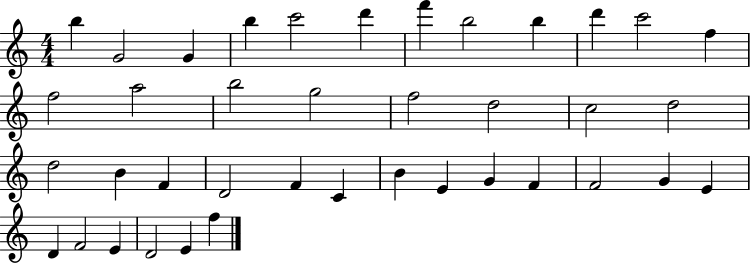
{
  \clef treble
  \numericTimeSignature
  \time 4/4
  \key c \major
  b''4 g'2 g'4 | b''4 c'''2 d'''4 | f'''4 b''2 b''4 | d'''4 c'''2 f''4 | \break f''2 a''2 | b''2 g''2 | f''2 d''2 | c''2 d''2 | \break d''2 b'4 f'4 | d'2 f'4 c'4 | b'4 e'4 g'4 f'4 | f'2 g'4 e'4 | \break d'4 f'2 e'4 | d'2 e'4 f''4 | \bar "|."
}